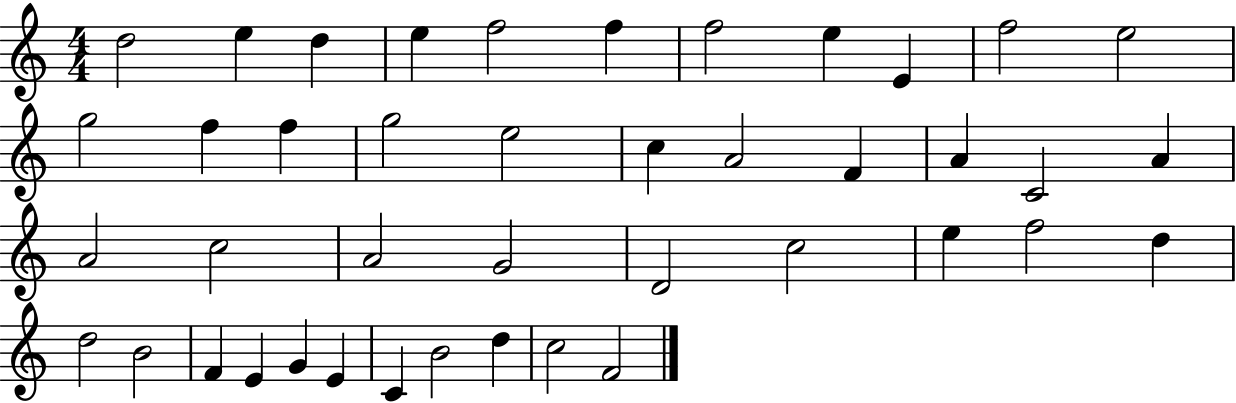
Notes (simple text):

D5/h E5/q D5/q E5/q F5/h F5/q F5/h E5/q E4/q F5/h E5/h G5/h F5/q F5/q G5/h E5/h C5/q A4/h F4/q A4/q C4/h A4/q A4/h C5/h A4/h G4/h D4/h C5/h E5/q F5/h D5/q D5/h B4/h F4/q E4/q G4/q E4/q C4/q B4/h D5/q C5/h F4/h